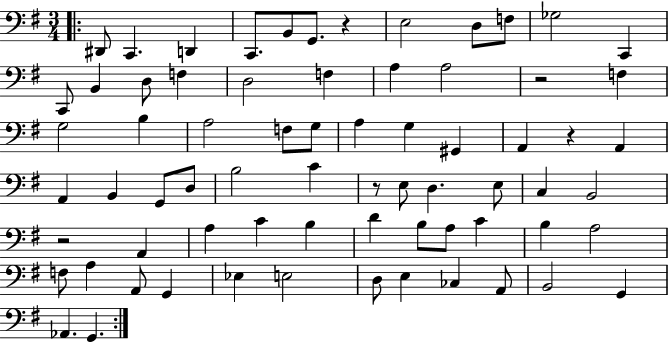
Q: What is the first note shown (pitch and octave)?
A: D#2